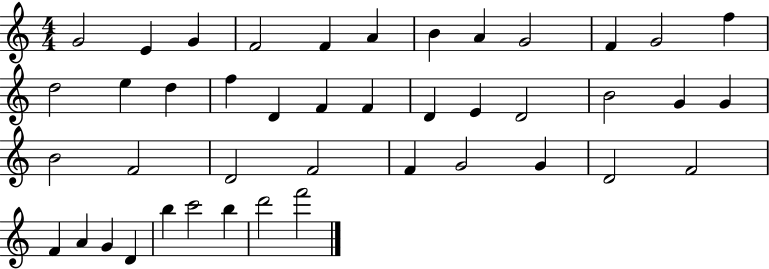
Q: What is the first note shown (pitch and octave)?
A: G4